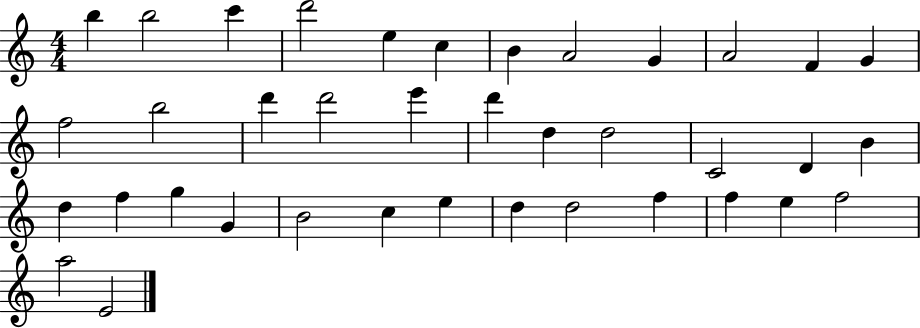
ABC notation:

X:1
T:
M:4/4
L:1/8
K:C
b2 b4 c'2 | d'4 e2 c2 | B2 A4 G2 | A4 F2 G2 |
f4 b4 | d'2 d'4 e'2 | d'2 d2 d4 | C4 D2 B2 |
d2 f2 g2 G2 | B4 c2 e2 | d2 d4 f2 | f2 e2 f4 |
a4 E4 |]